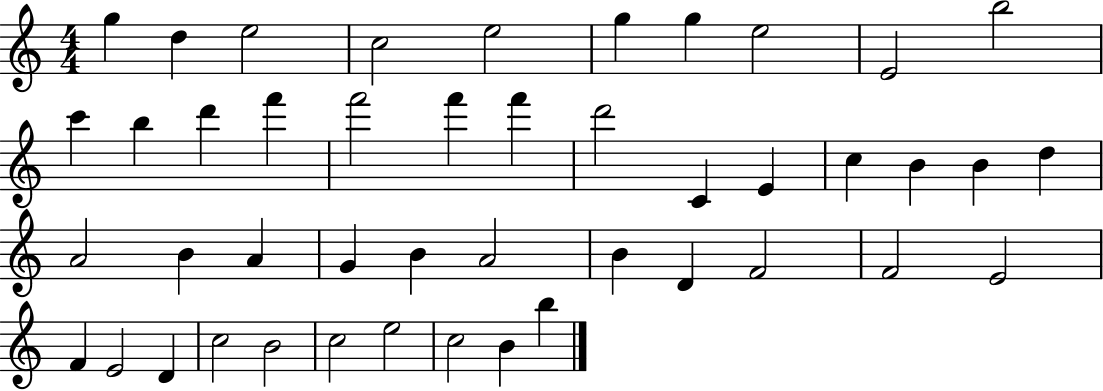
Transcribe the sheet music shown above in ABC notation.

X:1
T:
M:4/4
L:1/8
K:C
g2 d2 e4 | c4 e4 | g2 g2 e4 | E4 b4 |
c'2 b2 d'2 f'2 | f'4 f'2 f'2 | d'4 C2 E2 | c2 B2 B2 d2 |
A4 B2 A2 | G2 B2 A4 | B2 D2 F4 | F4 E4 |
F2 E4 D2 | c4 B4 | c4 e4 | c4 B2 b2 |]